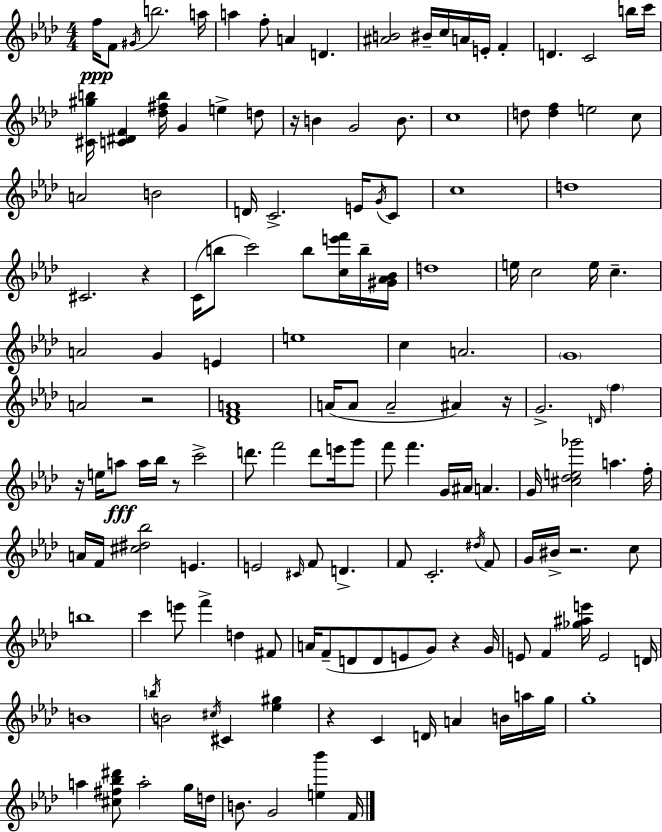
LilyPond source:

{
  \clef treble
  \numericTimeSignature
  \time 4/4
  \key aes \major
  f''16\ppp f'8 \acciaccatura { gis'16 } b''2. a''16 | a''4 f''8-. a'4 d'4. | <ais' b'>2 bis'16-- c''16 a'16 e'16-. f'4-. | d'4. c'2 b''16 c'''16 | \break <cis' gis'' b''>16 <c' dis' f'>4 <des'' fis'' b''>16 g'4 e''4-> d''8 | r16 b'4 g'2 b'8. | c''1 | d''8 <d'' f''>4 e''2 c''8 | \break a'2 b'2 | d'16 c'2.-> e'16 \acciaccatura { g'16 } c'8 | c''1 | d''1 | \break cis'2. r4 | c'16( b''8 c'''2) b''8 <c'' e''' f'''>16 b''16-- <gis' aes' bes'>16 | d''1 | e''16 c''2 e''16 c''4.-- | \break a'2 g'4 e'4 | e''1 | c''4 a'2. | \parenthesize g'1 | \break a'2 r2 | <des' f' a'>1 | a'16( a'8 a'2-- ais'4) r16 | g'2.-> \grace { d'16 } \parenthesize f''4 | \break r16 e''16 a''8\fff a''16 bes''16 r8 c'''2-> | d'''8. f'''2 d'''8 e'''16 g'''8 | f'''8 f'''4. g'16 ais'16 a'4. | g'16 <cis'' des'' e'' ges'''>2 a''4. f''16-. | \break a'16 f'16 <cis'' dis'' bes''>2 e'4. | e'2 \grace { cis'16 } f'8 d'4.-> | f'8 c'2.-. \acciaccatura { dis''16 } f'8 | g'16 bis'16-> r2. c''8 | \break b''1 | c'''4 e'''8 f'''4-> d''4 fis'8 | a'16 f'8--( d'8 d'8 e'8 g'8) r4 g'16 | e'8 f'4 <ges'' ais'' e'''>16 e'2 d'16 | \break b'1 | \acciaccatura { b''16 } b'2 \acciaccatura { cis''16 } cis'4 <ees'' gis''>4 | r4 c'4 d'16 a'4 b'16 a''16 g''16 | g''1-. | \break a''4 <cis'' fis'' bes'' dis'''>8 a''2-. g''16 d''16 | b'8. g'2 <e'' bes'''>4 f'16 | \bar "|."
}